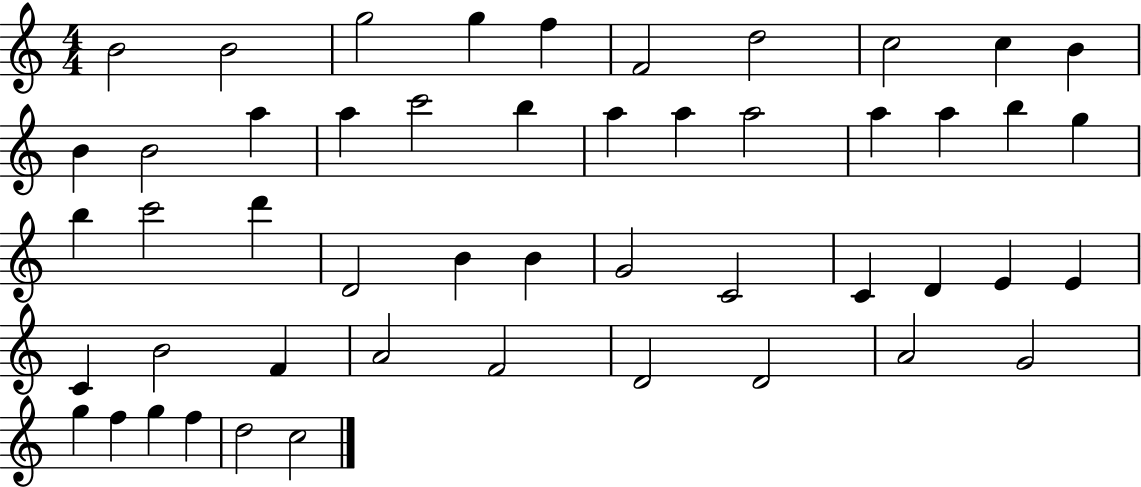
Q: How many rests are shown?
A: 0